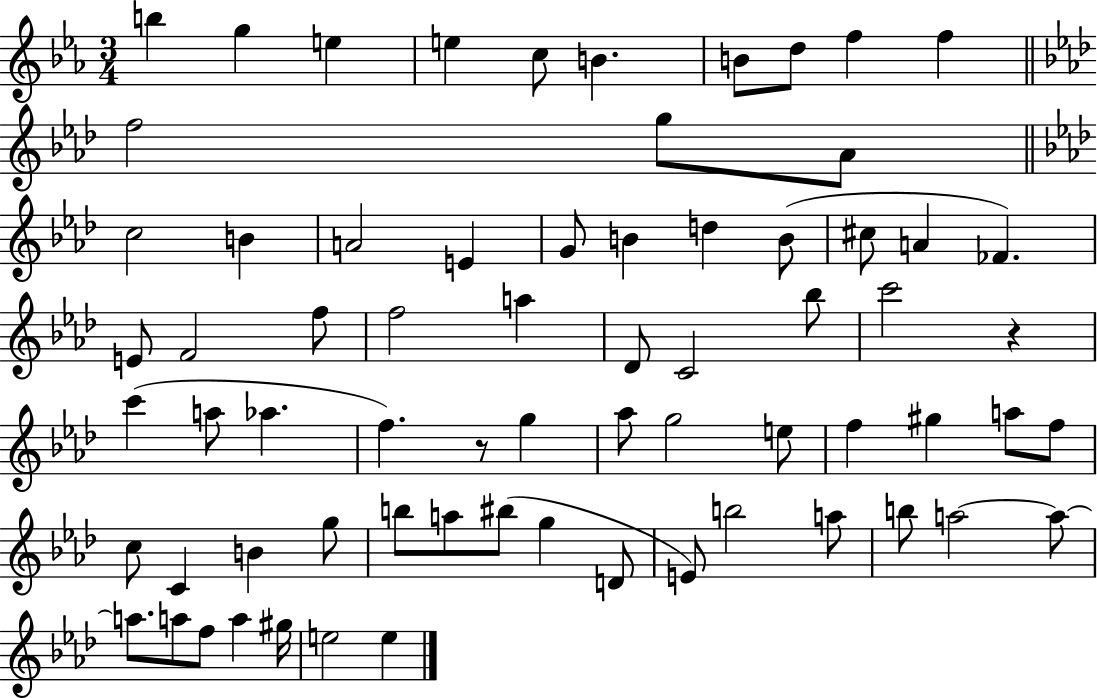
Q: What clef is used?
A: treble